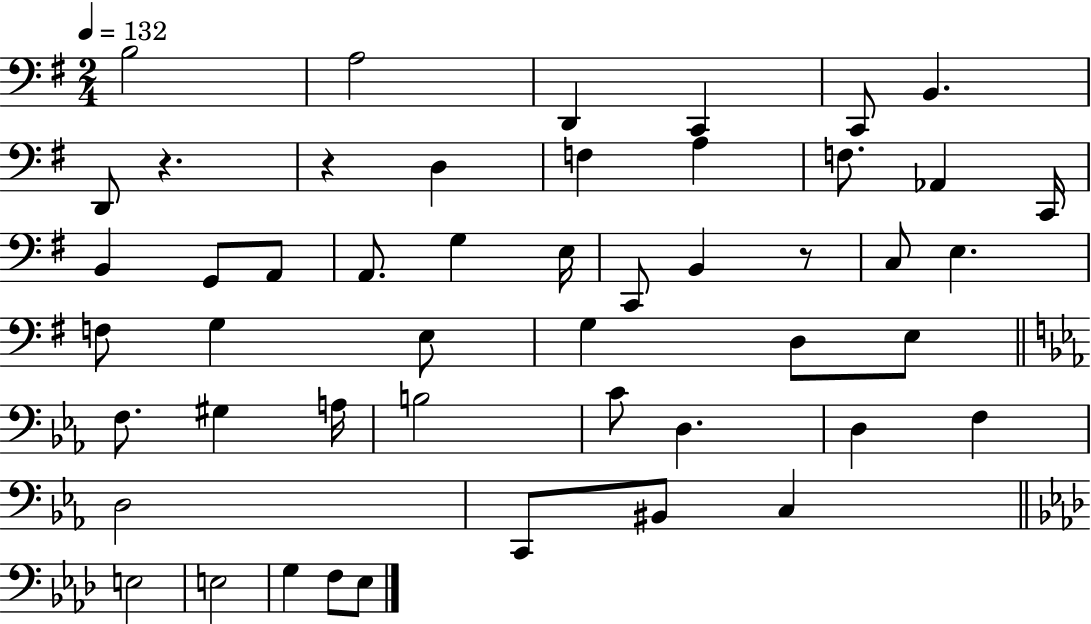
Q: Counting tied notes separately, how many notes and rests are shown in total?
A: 49